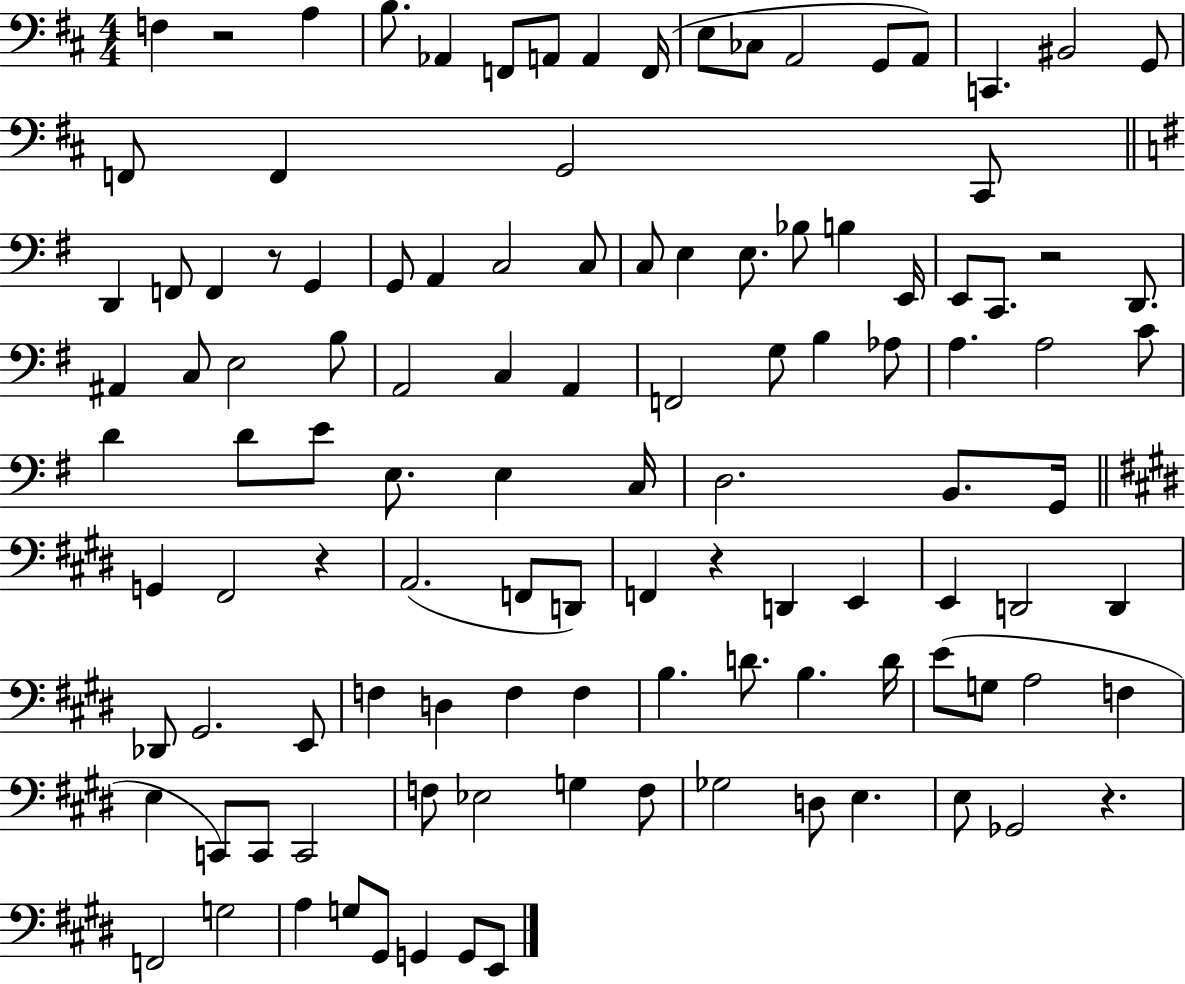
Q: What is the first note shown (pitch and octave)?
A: F3